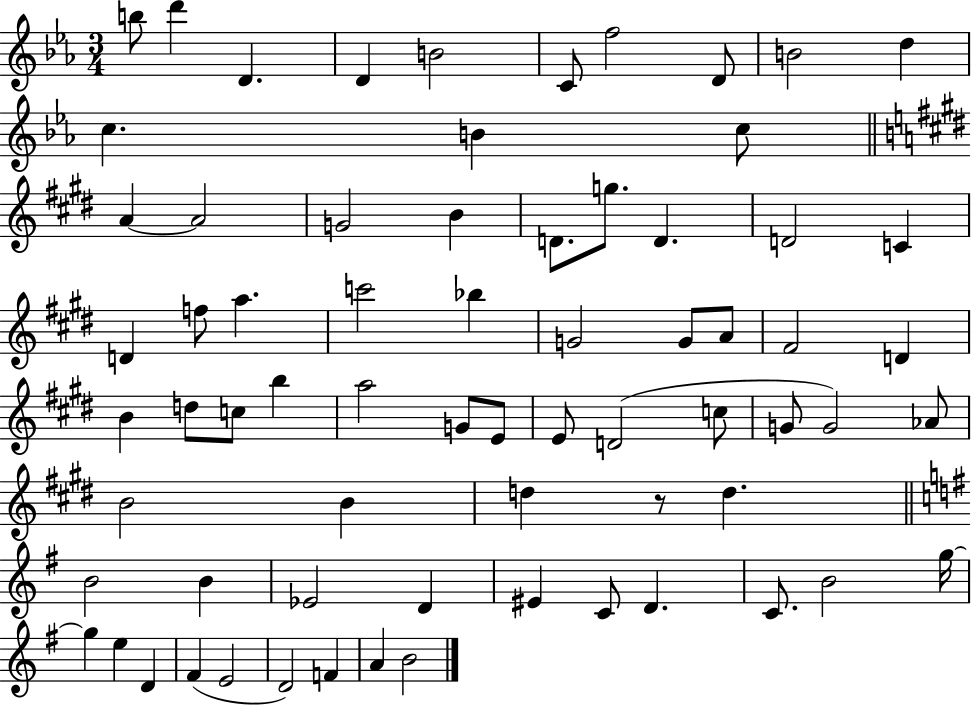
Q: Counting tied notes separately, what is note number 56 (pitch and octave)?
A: D4